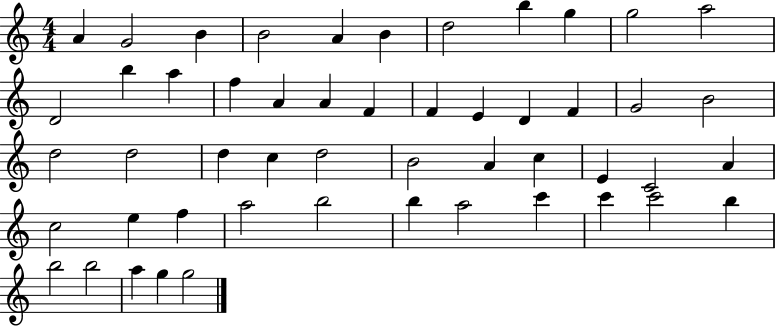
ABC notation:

X:1
T:
M:4/4
L:1/8
K:C
A2 G4 B2 | B4 A2 B2 | d4 b2 g2 | g4 a4 |
D4 b2 a2 | f2 A2 A2 F2 | F2 E2 D2 F2 | G4 B4 |
d4 d4 | d2 c2 d4 | B4 A2 c2 | E2 C4 A2 |
c4 e2 f2 | a4 b4 | b2 a4 c'2 | c'2 c'4 b2 |
b4 b4 | a2 g2 g4 |]